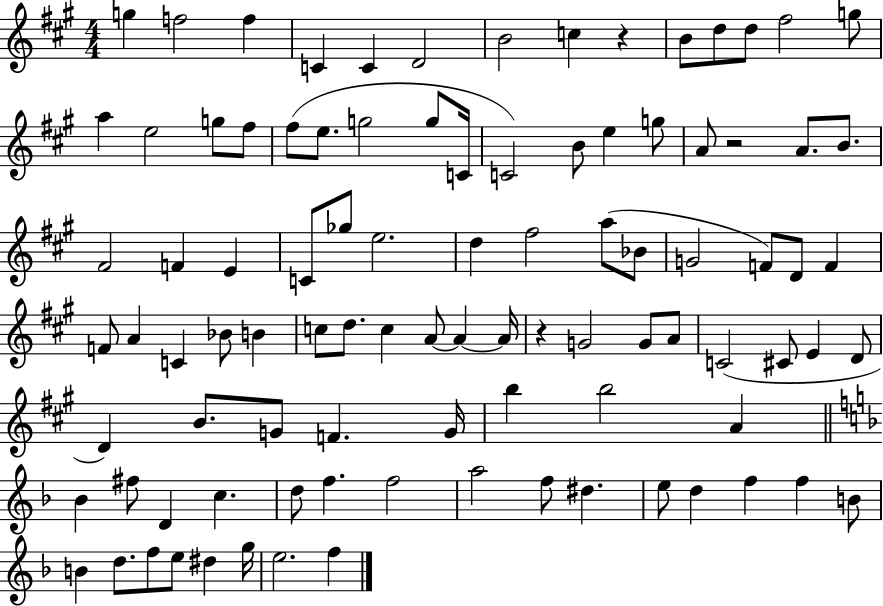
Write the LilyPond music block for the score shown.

{
  \clef treble
  \numericTimeSignature
  \time 4/4
  \key a \major
  g''4 f''2 f''4 | c'4 c'4 d'2 | b'2 c''4 r4 | b'8 d''8 d''8 fis''2 g''8 | \break a''4 e''2 g''8 fis''8 | fis''8( e''8. g''2 g''8 c'16 | c'2) b'8 e''4 g''8 | a'8 r2 a'8. b'8. | \break fis'2 f'4 e'4 | c'8 ges''8 e''2. | d''4 fis''2 a''8( bes'8 | g'2 f'8) d'8 f'4 | \break f'8 a'4 c'4 bes'8 b'4 | c''8 d''8. c''4 a'8~ a'4~ a'16 | r4 g'2 g'8 a'8 | c'2( cis'8 e'4 d'8 | \break d'4) b'8. g'8 f'4. g'16 | b''4 b''2 a'4 | \bar "||" \break \key f \major bes'4 fis''8 d'4 c''4. | d''8 f''4. f''2 | a''2 f''8 dis''4. | e''8 d''4 f''4 f''4 b'8 | \break b'4 d''8. f''8 e''8 dis''4 g''16 | e''2. f''4 | \bar "|."
}